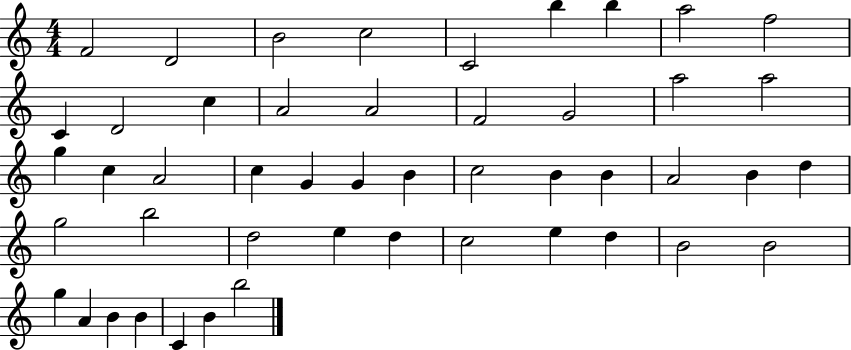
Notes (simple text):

F4/h D4/h B4/h C5/h C4/h B5/q B5/q A5/h F5/h C4/q D4/h C5/q A4/h A4/h F4/h G4/h A5/h A5/h G5/q C5/q A4/h C5/q G4/q G4/q B4/q C5/h B4/q B4/q A4/h B4/q D5/q G5/h B5/h D5/h E5/q D5/q C5/h E5/q D5/q B4/h B4/h G5/q A4/q B4/q B4/q C4/q B4/q B5/h